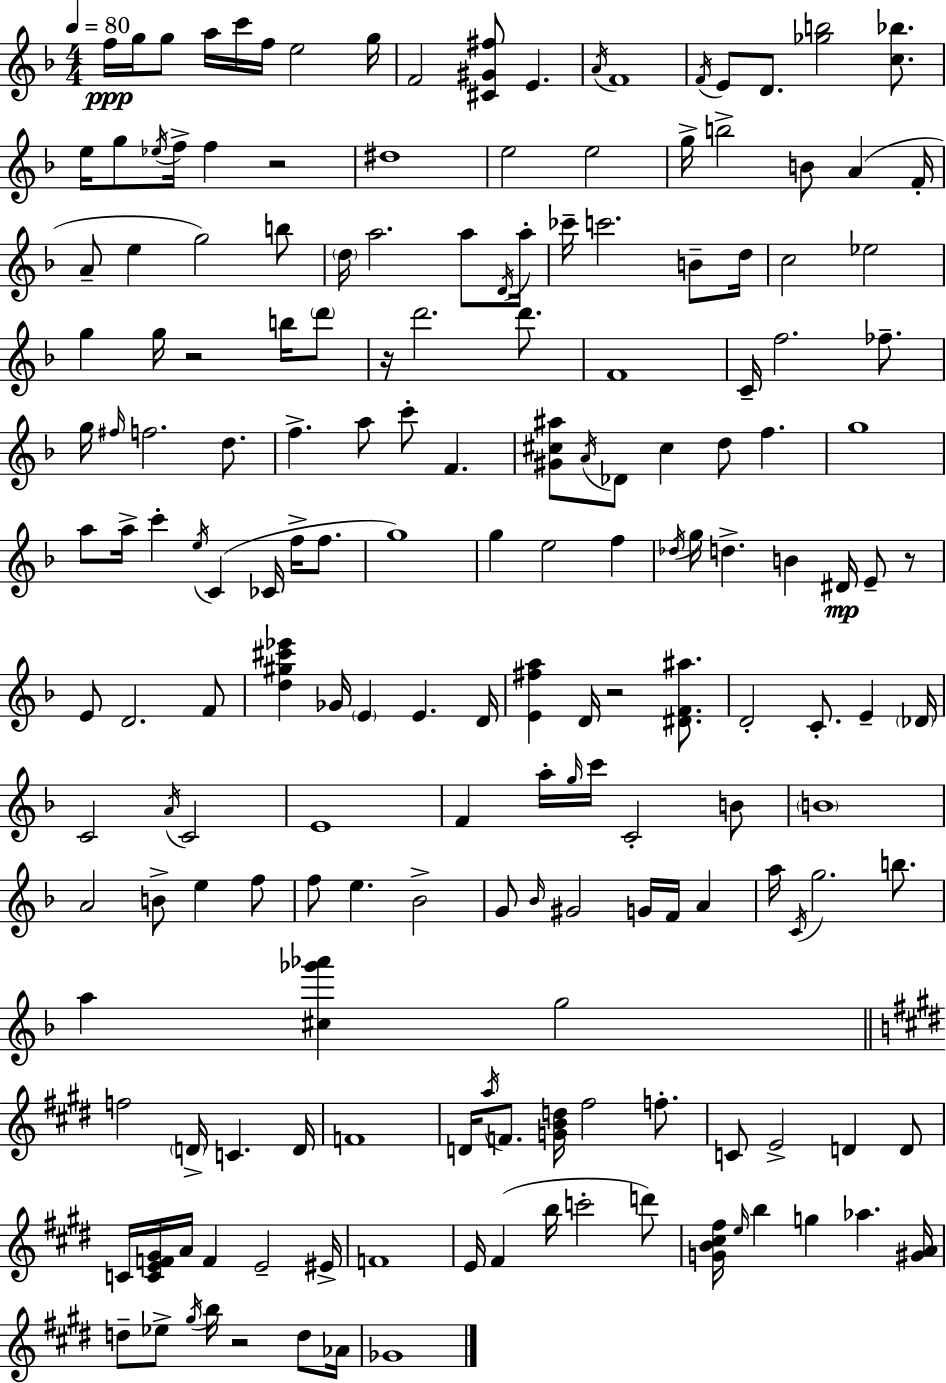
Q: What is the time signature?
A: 4/4